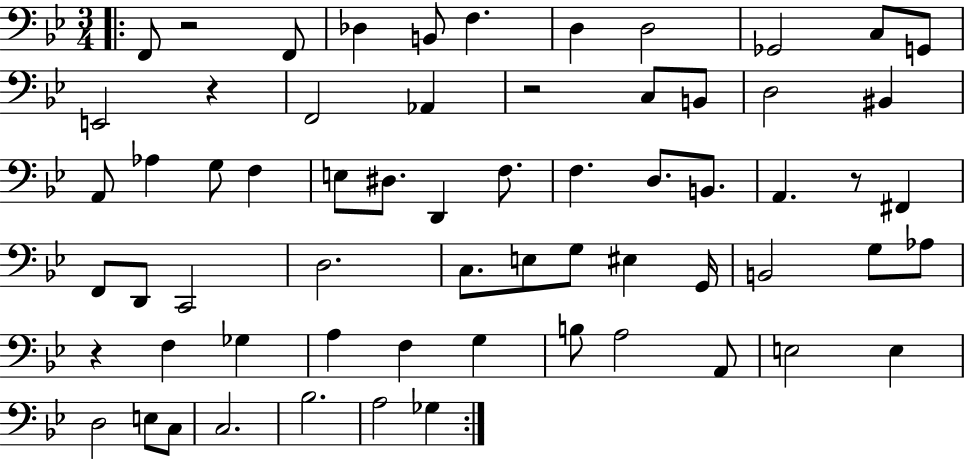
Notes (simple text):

F2/e R/h F2/e Db3/q B2/e F3/q. D3/q D3/h Gb2/h C3/e G2/e E2/h R/q F2/h Ab2/q R/h C3/e B2/e D3/h B#2/q A2/e Ab3/q G3/e F3/q E3/e D#3/e. D2/q F3/e. F3/q. D3/e. B2/e. A2/q. R/e F#2/q F2/e D2/e C2/h D3/h. C3/e. E3/e G3/e E#3/q G2/s B2/h G3/e Ab3/e R/q F3/q Gb3/q A3/q F3/q G3/q B3/e A3/h A2/e E3/h E3/q D3/h E3/e C3/e C3/h. Bb3/h. A3/h Gb3/q